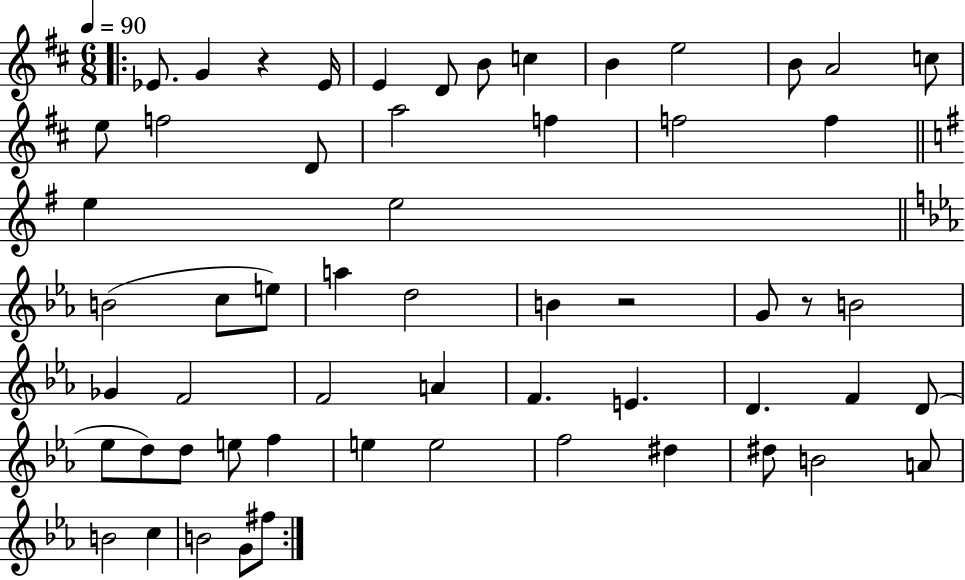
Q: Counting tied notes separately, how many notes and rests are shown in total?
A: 58